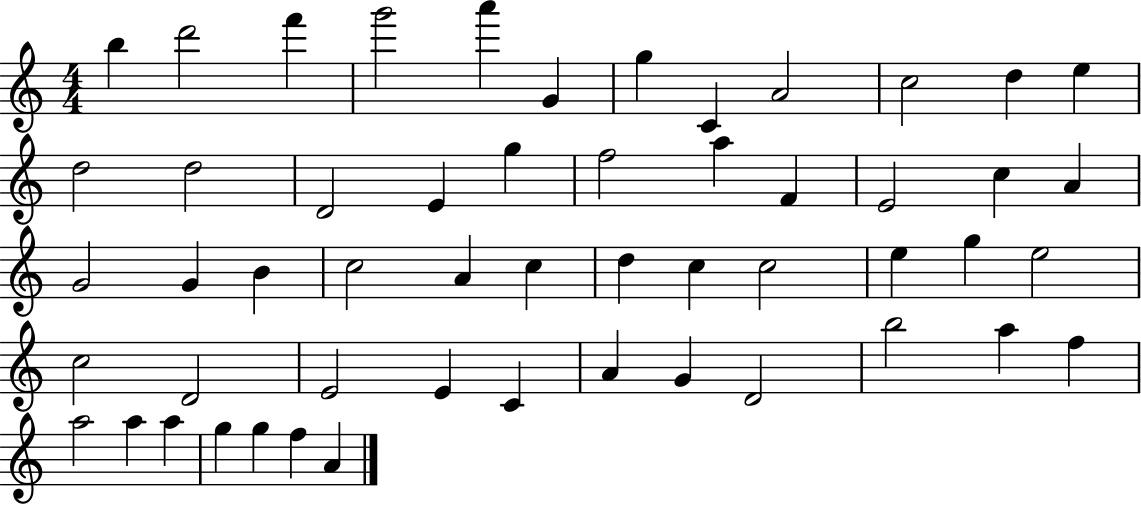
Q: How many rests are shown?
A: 0